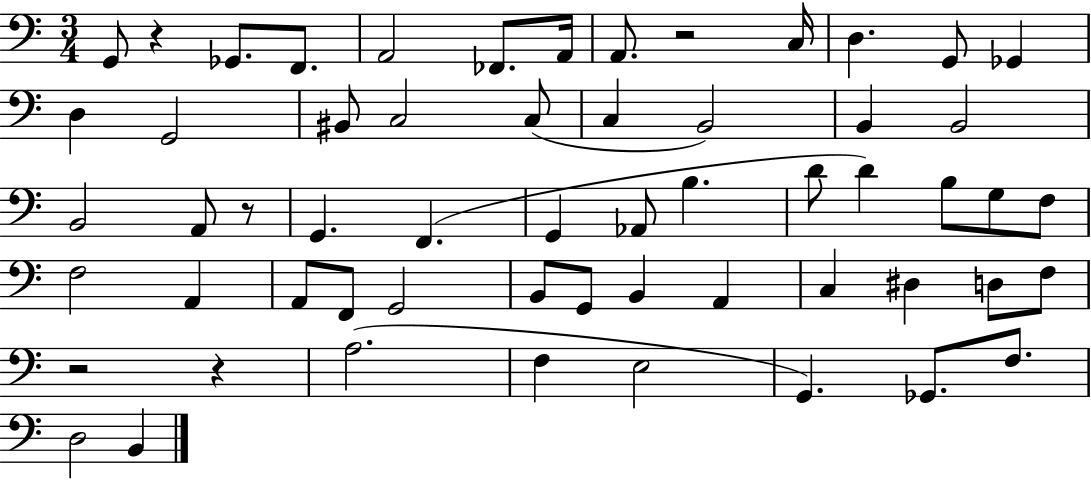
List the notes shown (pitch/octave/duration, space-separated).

G2/e R/q Gb2/e. F2/e. A2/h Fb2/e. A2/s A2/e. R/h C3/s D3/q. G2/e Gb2/q D3/q G2/h B#2/e C3/h C3/e C3/q B2/h B2/q B2/h B2/h A2/e R/e G2/q. F2/q. G2/q Ab2/e B3/q. D4/e D4/q B3/e G3/e F3/e F3/h A2/q A2/e F2/e G2/h B2/e G2/e B2/q A2/q C3/q D#3/q D3/e F3/e R/h R/q A3/h. F3/q E3/h G2/q. Gb2/e. F3/e. D3/h B2/q